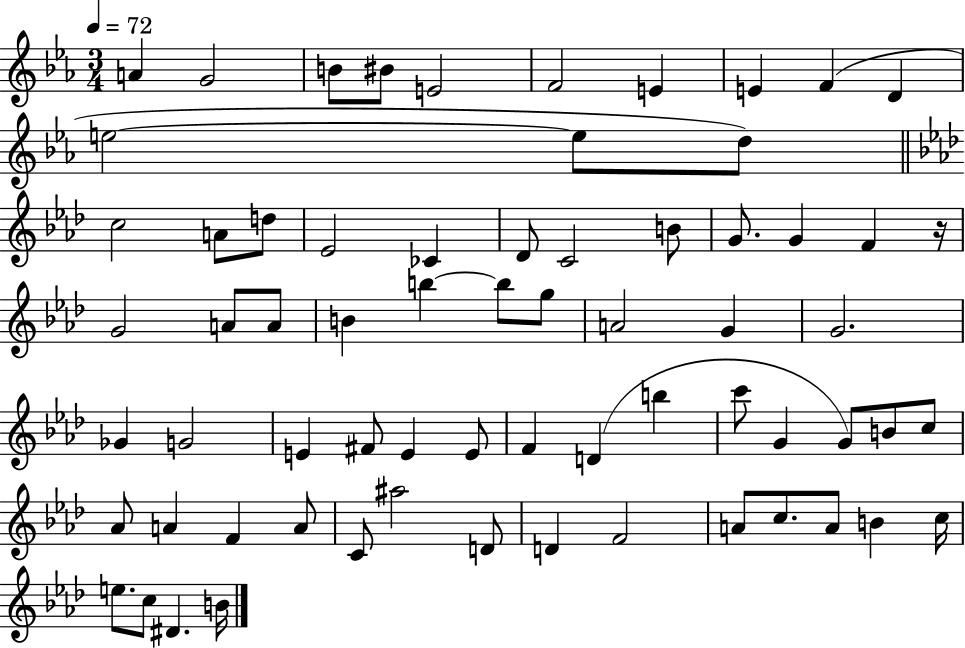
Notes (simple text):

A4/q G4/h B4/e B#4/e E4/h F4/h E4/q E4/q F4/q D4/q E5/h E5/e D5/e C5/h A4/e D5/e Eb4/h Cb4/q Db4/e C4/h B4/e G4/e. G4/q F4/q R/s G4/h A4/e A4/e B4/q B5/q B5/e G5/e A4/h G4/q G4/h. Gb4/q G4/h E4/q F#4/e E4/q E4/e F4/q D4/q B5/q C6/e G4/q G4/e B4/e C5/e Ab4/e A4/q F4/q A4/e C4/e A#5/h D4/e D4/q F4/h A4/e C5/e. A4/e B4/q C5/s E5/e. C5/e D#4/q. B4/s